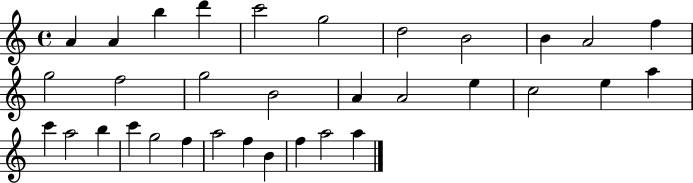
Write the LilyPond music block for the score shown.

{
  \clef treble
  \time 4/4
  \defaultTimeSignature
  \key c \major
  a'4 a'4 b''4 d'''4 | c'''2 g''2 | d''2 b'2 | b'4 a'2 f''4 | \break g''2 f''2 | g''2 b'2 | a'4 a'2 e''4 | c''2 e''4 a''4 | \break c'''4 a''2 b''4 | c'''4 g''2 f''4 | a''2 f''4 b'4 | f''4 a''2 a''4 | \break \bar "|."
}